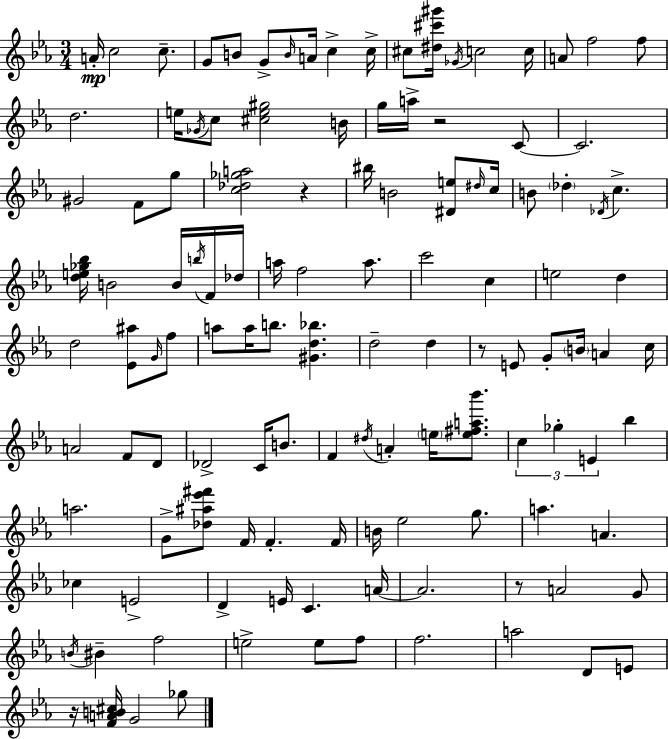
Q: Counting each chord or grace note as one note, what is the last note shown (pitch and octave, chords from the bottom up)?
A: Gb5